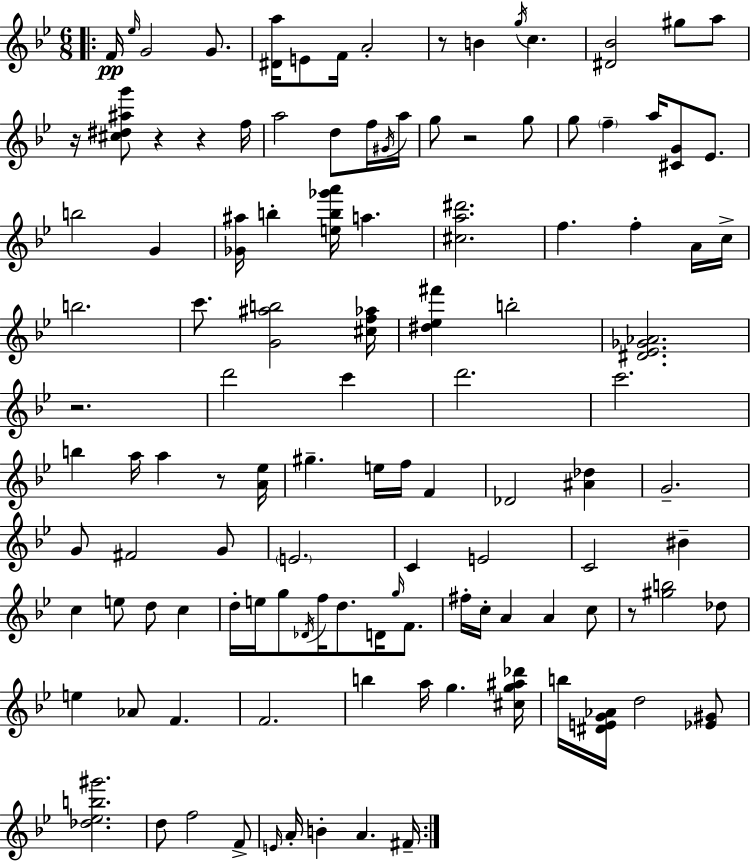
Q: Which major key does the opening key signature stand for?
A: Bb major